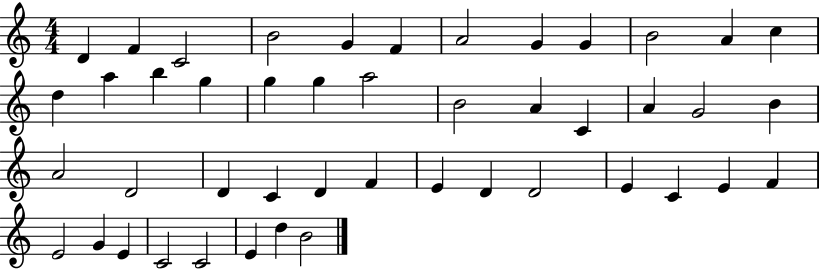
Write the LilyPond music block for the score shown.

{
  \clef treble
  \numericTimeSignature
  \time 4/4
  \key c \major
  d'4 f'4 c'2 | b'2 g'4 f'4 | a'2 g'4 g'4 | b'2 a'4 c''4 | \break d''4 a''4 b''4 g''4 | g''4 g''4 a''2 | b'2 a'4 c'4 | a'4 g'2 b'4 | \break a'2 d'2 | d'4 c'4 d'4 f'4 | e'4 d'4 d'2 | e'4 c'4 e'4 f'4 | \break e'2 g'4 e'4 | c'2 c'2 | e'4 d''4 b'2 | \bar "|."
}